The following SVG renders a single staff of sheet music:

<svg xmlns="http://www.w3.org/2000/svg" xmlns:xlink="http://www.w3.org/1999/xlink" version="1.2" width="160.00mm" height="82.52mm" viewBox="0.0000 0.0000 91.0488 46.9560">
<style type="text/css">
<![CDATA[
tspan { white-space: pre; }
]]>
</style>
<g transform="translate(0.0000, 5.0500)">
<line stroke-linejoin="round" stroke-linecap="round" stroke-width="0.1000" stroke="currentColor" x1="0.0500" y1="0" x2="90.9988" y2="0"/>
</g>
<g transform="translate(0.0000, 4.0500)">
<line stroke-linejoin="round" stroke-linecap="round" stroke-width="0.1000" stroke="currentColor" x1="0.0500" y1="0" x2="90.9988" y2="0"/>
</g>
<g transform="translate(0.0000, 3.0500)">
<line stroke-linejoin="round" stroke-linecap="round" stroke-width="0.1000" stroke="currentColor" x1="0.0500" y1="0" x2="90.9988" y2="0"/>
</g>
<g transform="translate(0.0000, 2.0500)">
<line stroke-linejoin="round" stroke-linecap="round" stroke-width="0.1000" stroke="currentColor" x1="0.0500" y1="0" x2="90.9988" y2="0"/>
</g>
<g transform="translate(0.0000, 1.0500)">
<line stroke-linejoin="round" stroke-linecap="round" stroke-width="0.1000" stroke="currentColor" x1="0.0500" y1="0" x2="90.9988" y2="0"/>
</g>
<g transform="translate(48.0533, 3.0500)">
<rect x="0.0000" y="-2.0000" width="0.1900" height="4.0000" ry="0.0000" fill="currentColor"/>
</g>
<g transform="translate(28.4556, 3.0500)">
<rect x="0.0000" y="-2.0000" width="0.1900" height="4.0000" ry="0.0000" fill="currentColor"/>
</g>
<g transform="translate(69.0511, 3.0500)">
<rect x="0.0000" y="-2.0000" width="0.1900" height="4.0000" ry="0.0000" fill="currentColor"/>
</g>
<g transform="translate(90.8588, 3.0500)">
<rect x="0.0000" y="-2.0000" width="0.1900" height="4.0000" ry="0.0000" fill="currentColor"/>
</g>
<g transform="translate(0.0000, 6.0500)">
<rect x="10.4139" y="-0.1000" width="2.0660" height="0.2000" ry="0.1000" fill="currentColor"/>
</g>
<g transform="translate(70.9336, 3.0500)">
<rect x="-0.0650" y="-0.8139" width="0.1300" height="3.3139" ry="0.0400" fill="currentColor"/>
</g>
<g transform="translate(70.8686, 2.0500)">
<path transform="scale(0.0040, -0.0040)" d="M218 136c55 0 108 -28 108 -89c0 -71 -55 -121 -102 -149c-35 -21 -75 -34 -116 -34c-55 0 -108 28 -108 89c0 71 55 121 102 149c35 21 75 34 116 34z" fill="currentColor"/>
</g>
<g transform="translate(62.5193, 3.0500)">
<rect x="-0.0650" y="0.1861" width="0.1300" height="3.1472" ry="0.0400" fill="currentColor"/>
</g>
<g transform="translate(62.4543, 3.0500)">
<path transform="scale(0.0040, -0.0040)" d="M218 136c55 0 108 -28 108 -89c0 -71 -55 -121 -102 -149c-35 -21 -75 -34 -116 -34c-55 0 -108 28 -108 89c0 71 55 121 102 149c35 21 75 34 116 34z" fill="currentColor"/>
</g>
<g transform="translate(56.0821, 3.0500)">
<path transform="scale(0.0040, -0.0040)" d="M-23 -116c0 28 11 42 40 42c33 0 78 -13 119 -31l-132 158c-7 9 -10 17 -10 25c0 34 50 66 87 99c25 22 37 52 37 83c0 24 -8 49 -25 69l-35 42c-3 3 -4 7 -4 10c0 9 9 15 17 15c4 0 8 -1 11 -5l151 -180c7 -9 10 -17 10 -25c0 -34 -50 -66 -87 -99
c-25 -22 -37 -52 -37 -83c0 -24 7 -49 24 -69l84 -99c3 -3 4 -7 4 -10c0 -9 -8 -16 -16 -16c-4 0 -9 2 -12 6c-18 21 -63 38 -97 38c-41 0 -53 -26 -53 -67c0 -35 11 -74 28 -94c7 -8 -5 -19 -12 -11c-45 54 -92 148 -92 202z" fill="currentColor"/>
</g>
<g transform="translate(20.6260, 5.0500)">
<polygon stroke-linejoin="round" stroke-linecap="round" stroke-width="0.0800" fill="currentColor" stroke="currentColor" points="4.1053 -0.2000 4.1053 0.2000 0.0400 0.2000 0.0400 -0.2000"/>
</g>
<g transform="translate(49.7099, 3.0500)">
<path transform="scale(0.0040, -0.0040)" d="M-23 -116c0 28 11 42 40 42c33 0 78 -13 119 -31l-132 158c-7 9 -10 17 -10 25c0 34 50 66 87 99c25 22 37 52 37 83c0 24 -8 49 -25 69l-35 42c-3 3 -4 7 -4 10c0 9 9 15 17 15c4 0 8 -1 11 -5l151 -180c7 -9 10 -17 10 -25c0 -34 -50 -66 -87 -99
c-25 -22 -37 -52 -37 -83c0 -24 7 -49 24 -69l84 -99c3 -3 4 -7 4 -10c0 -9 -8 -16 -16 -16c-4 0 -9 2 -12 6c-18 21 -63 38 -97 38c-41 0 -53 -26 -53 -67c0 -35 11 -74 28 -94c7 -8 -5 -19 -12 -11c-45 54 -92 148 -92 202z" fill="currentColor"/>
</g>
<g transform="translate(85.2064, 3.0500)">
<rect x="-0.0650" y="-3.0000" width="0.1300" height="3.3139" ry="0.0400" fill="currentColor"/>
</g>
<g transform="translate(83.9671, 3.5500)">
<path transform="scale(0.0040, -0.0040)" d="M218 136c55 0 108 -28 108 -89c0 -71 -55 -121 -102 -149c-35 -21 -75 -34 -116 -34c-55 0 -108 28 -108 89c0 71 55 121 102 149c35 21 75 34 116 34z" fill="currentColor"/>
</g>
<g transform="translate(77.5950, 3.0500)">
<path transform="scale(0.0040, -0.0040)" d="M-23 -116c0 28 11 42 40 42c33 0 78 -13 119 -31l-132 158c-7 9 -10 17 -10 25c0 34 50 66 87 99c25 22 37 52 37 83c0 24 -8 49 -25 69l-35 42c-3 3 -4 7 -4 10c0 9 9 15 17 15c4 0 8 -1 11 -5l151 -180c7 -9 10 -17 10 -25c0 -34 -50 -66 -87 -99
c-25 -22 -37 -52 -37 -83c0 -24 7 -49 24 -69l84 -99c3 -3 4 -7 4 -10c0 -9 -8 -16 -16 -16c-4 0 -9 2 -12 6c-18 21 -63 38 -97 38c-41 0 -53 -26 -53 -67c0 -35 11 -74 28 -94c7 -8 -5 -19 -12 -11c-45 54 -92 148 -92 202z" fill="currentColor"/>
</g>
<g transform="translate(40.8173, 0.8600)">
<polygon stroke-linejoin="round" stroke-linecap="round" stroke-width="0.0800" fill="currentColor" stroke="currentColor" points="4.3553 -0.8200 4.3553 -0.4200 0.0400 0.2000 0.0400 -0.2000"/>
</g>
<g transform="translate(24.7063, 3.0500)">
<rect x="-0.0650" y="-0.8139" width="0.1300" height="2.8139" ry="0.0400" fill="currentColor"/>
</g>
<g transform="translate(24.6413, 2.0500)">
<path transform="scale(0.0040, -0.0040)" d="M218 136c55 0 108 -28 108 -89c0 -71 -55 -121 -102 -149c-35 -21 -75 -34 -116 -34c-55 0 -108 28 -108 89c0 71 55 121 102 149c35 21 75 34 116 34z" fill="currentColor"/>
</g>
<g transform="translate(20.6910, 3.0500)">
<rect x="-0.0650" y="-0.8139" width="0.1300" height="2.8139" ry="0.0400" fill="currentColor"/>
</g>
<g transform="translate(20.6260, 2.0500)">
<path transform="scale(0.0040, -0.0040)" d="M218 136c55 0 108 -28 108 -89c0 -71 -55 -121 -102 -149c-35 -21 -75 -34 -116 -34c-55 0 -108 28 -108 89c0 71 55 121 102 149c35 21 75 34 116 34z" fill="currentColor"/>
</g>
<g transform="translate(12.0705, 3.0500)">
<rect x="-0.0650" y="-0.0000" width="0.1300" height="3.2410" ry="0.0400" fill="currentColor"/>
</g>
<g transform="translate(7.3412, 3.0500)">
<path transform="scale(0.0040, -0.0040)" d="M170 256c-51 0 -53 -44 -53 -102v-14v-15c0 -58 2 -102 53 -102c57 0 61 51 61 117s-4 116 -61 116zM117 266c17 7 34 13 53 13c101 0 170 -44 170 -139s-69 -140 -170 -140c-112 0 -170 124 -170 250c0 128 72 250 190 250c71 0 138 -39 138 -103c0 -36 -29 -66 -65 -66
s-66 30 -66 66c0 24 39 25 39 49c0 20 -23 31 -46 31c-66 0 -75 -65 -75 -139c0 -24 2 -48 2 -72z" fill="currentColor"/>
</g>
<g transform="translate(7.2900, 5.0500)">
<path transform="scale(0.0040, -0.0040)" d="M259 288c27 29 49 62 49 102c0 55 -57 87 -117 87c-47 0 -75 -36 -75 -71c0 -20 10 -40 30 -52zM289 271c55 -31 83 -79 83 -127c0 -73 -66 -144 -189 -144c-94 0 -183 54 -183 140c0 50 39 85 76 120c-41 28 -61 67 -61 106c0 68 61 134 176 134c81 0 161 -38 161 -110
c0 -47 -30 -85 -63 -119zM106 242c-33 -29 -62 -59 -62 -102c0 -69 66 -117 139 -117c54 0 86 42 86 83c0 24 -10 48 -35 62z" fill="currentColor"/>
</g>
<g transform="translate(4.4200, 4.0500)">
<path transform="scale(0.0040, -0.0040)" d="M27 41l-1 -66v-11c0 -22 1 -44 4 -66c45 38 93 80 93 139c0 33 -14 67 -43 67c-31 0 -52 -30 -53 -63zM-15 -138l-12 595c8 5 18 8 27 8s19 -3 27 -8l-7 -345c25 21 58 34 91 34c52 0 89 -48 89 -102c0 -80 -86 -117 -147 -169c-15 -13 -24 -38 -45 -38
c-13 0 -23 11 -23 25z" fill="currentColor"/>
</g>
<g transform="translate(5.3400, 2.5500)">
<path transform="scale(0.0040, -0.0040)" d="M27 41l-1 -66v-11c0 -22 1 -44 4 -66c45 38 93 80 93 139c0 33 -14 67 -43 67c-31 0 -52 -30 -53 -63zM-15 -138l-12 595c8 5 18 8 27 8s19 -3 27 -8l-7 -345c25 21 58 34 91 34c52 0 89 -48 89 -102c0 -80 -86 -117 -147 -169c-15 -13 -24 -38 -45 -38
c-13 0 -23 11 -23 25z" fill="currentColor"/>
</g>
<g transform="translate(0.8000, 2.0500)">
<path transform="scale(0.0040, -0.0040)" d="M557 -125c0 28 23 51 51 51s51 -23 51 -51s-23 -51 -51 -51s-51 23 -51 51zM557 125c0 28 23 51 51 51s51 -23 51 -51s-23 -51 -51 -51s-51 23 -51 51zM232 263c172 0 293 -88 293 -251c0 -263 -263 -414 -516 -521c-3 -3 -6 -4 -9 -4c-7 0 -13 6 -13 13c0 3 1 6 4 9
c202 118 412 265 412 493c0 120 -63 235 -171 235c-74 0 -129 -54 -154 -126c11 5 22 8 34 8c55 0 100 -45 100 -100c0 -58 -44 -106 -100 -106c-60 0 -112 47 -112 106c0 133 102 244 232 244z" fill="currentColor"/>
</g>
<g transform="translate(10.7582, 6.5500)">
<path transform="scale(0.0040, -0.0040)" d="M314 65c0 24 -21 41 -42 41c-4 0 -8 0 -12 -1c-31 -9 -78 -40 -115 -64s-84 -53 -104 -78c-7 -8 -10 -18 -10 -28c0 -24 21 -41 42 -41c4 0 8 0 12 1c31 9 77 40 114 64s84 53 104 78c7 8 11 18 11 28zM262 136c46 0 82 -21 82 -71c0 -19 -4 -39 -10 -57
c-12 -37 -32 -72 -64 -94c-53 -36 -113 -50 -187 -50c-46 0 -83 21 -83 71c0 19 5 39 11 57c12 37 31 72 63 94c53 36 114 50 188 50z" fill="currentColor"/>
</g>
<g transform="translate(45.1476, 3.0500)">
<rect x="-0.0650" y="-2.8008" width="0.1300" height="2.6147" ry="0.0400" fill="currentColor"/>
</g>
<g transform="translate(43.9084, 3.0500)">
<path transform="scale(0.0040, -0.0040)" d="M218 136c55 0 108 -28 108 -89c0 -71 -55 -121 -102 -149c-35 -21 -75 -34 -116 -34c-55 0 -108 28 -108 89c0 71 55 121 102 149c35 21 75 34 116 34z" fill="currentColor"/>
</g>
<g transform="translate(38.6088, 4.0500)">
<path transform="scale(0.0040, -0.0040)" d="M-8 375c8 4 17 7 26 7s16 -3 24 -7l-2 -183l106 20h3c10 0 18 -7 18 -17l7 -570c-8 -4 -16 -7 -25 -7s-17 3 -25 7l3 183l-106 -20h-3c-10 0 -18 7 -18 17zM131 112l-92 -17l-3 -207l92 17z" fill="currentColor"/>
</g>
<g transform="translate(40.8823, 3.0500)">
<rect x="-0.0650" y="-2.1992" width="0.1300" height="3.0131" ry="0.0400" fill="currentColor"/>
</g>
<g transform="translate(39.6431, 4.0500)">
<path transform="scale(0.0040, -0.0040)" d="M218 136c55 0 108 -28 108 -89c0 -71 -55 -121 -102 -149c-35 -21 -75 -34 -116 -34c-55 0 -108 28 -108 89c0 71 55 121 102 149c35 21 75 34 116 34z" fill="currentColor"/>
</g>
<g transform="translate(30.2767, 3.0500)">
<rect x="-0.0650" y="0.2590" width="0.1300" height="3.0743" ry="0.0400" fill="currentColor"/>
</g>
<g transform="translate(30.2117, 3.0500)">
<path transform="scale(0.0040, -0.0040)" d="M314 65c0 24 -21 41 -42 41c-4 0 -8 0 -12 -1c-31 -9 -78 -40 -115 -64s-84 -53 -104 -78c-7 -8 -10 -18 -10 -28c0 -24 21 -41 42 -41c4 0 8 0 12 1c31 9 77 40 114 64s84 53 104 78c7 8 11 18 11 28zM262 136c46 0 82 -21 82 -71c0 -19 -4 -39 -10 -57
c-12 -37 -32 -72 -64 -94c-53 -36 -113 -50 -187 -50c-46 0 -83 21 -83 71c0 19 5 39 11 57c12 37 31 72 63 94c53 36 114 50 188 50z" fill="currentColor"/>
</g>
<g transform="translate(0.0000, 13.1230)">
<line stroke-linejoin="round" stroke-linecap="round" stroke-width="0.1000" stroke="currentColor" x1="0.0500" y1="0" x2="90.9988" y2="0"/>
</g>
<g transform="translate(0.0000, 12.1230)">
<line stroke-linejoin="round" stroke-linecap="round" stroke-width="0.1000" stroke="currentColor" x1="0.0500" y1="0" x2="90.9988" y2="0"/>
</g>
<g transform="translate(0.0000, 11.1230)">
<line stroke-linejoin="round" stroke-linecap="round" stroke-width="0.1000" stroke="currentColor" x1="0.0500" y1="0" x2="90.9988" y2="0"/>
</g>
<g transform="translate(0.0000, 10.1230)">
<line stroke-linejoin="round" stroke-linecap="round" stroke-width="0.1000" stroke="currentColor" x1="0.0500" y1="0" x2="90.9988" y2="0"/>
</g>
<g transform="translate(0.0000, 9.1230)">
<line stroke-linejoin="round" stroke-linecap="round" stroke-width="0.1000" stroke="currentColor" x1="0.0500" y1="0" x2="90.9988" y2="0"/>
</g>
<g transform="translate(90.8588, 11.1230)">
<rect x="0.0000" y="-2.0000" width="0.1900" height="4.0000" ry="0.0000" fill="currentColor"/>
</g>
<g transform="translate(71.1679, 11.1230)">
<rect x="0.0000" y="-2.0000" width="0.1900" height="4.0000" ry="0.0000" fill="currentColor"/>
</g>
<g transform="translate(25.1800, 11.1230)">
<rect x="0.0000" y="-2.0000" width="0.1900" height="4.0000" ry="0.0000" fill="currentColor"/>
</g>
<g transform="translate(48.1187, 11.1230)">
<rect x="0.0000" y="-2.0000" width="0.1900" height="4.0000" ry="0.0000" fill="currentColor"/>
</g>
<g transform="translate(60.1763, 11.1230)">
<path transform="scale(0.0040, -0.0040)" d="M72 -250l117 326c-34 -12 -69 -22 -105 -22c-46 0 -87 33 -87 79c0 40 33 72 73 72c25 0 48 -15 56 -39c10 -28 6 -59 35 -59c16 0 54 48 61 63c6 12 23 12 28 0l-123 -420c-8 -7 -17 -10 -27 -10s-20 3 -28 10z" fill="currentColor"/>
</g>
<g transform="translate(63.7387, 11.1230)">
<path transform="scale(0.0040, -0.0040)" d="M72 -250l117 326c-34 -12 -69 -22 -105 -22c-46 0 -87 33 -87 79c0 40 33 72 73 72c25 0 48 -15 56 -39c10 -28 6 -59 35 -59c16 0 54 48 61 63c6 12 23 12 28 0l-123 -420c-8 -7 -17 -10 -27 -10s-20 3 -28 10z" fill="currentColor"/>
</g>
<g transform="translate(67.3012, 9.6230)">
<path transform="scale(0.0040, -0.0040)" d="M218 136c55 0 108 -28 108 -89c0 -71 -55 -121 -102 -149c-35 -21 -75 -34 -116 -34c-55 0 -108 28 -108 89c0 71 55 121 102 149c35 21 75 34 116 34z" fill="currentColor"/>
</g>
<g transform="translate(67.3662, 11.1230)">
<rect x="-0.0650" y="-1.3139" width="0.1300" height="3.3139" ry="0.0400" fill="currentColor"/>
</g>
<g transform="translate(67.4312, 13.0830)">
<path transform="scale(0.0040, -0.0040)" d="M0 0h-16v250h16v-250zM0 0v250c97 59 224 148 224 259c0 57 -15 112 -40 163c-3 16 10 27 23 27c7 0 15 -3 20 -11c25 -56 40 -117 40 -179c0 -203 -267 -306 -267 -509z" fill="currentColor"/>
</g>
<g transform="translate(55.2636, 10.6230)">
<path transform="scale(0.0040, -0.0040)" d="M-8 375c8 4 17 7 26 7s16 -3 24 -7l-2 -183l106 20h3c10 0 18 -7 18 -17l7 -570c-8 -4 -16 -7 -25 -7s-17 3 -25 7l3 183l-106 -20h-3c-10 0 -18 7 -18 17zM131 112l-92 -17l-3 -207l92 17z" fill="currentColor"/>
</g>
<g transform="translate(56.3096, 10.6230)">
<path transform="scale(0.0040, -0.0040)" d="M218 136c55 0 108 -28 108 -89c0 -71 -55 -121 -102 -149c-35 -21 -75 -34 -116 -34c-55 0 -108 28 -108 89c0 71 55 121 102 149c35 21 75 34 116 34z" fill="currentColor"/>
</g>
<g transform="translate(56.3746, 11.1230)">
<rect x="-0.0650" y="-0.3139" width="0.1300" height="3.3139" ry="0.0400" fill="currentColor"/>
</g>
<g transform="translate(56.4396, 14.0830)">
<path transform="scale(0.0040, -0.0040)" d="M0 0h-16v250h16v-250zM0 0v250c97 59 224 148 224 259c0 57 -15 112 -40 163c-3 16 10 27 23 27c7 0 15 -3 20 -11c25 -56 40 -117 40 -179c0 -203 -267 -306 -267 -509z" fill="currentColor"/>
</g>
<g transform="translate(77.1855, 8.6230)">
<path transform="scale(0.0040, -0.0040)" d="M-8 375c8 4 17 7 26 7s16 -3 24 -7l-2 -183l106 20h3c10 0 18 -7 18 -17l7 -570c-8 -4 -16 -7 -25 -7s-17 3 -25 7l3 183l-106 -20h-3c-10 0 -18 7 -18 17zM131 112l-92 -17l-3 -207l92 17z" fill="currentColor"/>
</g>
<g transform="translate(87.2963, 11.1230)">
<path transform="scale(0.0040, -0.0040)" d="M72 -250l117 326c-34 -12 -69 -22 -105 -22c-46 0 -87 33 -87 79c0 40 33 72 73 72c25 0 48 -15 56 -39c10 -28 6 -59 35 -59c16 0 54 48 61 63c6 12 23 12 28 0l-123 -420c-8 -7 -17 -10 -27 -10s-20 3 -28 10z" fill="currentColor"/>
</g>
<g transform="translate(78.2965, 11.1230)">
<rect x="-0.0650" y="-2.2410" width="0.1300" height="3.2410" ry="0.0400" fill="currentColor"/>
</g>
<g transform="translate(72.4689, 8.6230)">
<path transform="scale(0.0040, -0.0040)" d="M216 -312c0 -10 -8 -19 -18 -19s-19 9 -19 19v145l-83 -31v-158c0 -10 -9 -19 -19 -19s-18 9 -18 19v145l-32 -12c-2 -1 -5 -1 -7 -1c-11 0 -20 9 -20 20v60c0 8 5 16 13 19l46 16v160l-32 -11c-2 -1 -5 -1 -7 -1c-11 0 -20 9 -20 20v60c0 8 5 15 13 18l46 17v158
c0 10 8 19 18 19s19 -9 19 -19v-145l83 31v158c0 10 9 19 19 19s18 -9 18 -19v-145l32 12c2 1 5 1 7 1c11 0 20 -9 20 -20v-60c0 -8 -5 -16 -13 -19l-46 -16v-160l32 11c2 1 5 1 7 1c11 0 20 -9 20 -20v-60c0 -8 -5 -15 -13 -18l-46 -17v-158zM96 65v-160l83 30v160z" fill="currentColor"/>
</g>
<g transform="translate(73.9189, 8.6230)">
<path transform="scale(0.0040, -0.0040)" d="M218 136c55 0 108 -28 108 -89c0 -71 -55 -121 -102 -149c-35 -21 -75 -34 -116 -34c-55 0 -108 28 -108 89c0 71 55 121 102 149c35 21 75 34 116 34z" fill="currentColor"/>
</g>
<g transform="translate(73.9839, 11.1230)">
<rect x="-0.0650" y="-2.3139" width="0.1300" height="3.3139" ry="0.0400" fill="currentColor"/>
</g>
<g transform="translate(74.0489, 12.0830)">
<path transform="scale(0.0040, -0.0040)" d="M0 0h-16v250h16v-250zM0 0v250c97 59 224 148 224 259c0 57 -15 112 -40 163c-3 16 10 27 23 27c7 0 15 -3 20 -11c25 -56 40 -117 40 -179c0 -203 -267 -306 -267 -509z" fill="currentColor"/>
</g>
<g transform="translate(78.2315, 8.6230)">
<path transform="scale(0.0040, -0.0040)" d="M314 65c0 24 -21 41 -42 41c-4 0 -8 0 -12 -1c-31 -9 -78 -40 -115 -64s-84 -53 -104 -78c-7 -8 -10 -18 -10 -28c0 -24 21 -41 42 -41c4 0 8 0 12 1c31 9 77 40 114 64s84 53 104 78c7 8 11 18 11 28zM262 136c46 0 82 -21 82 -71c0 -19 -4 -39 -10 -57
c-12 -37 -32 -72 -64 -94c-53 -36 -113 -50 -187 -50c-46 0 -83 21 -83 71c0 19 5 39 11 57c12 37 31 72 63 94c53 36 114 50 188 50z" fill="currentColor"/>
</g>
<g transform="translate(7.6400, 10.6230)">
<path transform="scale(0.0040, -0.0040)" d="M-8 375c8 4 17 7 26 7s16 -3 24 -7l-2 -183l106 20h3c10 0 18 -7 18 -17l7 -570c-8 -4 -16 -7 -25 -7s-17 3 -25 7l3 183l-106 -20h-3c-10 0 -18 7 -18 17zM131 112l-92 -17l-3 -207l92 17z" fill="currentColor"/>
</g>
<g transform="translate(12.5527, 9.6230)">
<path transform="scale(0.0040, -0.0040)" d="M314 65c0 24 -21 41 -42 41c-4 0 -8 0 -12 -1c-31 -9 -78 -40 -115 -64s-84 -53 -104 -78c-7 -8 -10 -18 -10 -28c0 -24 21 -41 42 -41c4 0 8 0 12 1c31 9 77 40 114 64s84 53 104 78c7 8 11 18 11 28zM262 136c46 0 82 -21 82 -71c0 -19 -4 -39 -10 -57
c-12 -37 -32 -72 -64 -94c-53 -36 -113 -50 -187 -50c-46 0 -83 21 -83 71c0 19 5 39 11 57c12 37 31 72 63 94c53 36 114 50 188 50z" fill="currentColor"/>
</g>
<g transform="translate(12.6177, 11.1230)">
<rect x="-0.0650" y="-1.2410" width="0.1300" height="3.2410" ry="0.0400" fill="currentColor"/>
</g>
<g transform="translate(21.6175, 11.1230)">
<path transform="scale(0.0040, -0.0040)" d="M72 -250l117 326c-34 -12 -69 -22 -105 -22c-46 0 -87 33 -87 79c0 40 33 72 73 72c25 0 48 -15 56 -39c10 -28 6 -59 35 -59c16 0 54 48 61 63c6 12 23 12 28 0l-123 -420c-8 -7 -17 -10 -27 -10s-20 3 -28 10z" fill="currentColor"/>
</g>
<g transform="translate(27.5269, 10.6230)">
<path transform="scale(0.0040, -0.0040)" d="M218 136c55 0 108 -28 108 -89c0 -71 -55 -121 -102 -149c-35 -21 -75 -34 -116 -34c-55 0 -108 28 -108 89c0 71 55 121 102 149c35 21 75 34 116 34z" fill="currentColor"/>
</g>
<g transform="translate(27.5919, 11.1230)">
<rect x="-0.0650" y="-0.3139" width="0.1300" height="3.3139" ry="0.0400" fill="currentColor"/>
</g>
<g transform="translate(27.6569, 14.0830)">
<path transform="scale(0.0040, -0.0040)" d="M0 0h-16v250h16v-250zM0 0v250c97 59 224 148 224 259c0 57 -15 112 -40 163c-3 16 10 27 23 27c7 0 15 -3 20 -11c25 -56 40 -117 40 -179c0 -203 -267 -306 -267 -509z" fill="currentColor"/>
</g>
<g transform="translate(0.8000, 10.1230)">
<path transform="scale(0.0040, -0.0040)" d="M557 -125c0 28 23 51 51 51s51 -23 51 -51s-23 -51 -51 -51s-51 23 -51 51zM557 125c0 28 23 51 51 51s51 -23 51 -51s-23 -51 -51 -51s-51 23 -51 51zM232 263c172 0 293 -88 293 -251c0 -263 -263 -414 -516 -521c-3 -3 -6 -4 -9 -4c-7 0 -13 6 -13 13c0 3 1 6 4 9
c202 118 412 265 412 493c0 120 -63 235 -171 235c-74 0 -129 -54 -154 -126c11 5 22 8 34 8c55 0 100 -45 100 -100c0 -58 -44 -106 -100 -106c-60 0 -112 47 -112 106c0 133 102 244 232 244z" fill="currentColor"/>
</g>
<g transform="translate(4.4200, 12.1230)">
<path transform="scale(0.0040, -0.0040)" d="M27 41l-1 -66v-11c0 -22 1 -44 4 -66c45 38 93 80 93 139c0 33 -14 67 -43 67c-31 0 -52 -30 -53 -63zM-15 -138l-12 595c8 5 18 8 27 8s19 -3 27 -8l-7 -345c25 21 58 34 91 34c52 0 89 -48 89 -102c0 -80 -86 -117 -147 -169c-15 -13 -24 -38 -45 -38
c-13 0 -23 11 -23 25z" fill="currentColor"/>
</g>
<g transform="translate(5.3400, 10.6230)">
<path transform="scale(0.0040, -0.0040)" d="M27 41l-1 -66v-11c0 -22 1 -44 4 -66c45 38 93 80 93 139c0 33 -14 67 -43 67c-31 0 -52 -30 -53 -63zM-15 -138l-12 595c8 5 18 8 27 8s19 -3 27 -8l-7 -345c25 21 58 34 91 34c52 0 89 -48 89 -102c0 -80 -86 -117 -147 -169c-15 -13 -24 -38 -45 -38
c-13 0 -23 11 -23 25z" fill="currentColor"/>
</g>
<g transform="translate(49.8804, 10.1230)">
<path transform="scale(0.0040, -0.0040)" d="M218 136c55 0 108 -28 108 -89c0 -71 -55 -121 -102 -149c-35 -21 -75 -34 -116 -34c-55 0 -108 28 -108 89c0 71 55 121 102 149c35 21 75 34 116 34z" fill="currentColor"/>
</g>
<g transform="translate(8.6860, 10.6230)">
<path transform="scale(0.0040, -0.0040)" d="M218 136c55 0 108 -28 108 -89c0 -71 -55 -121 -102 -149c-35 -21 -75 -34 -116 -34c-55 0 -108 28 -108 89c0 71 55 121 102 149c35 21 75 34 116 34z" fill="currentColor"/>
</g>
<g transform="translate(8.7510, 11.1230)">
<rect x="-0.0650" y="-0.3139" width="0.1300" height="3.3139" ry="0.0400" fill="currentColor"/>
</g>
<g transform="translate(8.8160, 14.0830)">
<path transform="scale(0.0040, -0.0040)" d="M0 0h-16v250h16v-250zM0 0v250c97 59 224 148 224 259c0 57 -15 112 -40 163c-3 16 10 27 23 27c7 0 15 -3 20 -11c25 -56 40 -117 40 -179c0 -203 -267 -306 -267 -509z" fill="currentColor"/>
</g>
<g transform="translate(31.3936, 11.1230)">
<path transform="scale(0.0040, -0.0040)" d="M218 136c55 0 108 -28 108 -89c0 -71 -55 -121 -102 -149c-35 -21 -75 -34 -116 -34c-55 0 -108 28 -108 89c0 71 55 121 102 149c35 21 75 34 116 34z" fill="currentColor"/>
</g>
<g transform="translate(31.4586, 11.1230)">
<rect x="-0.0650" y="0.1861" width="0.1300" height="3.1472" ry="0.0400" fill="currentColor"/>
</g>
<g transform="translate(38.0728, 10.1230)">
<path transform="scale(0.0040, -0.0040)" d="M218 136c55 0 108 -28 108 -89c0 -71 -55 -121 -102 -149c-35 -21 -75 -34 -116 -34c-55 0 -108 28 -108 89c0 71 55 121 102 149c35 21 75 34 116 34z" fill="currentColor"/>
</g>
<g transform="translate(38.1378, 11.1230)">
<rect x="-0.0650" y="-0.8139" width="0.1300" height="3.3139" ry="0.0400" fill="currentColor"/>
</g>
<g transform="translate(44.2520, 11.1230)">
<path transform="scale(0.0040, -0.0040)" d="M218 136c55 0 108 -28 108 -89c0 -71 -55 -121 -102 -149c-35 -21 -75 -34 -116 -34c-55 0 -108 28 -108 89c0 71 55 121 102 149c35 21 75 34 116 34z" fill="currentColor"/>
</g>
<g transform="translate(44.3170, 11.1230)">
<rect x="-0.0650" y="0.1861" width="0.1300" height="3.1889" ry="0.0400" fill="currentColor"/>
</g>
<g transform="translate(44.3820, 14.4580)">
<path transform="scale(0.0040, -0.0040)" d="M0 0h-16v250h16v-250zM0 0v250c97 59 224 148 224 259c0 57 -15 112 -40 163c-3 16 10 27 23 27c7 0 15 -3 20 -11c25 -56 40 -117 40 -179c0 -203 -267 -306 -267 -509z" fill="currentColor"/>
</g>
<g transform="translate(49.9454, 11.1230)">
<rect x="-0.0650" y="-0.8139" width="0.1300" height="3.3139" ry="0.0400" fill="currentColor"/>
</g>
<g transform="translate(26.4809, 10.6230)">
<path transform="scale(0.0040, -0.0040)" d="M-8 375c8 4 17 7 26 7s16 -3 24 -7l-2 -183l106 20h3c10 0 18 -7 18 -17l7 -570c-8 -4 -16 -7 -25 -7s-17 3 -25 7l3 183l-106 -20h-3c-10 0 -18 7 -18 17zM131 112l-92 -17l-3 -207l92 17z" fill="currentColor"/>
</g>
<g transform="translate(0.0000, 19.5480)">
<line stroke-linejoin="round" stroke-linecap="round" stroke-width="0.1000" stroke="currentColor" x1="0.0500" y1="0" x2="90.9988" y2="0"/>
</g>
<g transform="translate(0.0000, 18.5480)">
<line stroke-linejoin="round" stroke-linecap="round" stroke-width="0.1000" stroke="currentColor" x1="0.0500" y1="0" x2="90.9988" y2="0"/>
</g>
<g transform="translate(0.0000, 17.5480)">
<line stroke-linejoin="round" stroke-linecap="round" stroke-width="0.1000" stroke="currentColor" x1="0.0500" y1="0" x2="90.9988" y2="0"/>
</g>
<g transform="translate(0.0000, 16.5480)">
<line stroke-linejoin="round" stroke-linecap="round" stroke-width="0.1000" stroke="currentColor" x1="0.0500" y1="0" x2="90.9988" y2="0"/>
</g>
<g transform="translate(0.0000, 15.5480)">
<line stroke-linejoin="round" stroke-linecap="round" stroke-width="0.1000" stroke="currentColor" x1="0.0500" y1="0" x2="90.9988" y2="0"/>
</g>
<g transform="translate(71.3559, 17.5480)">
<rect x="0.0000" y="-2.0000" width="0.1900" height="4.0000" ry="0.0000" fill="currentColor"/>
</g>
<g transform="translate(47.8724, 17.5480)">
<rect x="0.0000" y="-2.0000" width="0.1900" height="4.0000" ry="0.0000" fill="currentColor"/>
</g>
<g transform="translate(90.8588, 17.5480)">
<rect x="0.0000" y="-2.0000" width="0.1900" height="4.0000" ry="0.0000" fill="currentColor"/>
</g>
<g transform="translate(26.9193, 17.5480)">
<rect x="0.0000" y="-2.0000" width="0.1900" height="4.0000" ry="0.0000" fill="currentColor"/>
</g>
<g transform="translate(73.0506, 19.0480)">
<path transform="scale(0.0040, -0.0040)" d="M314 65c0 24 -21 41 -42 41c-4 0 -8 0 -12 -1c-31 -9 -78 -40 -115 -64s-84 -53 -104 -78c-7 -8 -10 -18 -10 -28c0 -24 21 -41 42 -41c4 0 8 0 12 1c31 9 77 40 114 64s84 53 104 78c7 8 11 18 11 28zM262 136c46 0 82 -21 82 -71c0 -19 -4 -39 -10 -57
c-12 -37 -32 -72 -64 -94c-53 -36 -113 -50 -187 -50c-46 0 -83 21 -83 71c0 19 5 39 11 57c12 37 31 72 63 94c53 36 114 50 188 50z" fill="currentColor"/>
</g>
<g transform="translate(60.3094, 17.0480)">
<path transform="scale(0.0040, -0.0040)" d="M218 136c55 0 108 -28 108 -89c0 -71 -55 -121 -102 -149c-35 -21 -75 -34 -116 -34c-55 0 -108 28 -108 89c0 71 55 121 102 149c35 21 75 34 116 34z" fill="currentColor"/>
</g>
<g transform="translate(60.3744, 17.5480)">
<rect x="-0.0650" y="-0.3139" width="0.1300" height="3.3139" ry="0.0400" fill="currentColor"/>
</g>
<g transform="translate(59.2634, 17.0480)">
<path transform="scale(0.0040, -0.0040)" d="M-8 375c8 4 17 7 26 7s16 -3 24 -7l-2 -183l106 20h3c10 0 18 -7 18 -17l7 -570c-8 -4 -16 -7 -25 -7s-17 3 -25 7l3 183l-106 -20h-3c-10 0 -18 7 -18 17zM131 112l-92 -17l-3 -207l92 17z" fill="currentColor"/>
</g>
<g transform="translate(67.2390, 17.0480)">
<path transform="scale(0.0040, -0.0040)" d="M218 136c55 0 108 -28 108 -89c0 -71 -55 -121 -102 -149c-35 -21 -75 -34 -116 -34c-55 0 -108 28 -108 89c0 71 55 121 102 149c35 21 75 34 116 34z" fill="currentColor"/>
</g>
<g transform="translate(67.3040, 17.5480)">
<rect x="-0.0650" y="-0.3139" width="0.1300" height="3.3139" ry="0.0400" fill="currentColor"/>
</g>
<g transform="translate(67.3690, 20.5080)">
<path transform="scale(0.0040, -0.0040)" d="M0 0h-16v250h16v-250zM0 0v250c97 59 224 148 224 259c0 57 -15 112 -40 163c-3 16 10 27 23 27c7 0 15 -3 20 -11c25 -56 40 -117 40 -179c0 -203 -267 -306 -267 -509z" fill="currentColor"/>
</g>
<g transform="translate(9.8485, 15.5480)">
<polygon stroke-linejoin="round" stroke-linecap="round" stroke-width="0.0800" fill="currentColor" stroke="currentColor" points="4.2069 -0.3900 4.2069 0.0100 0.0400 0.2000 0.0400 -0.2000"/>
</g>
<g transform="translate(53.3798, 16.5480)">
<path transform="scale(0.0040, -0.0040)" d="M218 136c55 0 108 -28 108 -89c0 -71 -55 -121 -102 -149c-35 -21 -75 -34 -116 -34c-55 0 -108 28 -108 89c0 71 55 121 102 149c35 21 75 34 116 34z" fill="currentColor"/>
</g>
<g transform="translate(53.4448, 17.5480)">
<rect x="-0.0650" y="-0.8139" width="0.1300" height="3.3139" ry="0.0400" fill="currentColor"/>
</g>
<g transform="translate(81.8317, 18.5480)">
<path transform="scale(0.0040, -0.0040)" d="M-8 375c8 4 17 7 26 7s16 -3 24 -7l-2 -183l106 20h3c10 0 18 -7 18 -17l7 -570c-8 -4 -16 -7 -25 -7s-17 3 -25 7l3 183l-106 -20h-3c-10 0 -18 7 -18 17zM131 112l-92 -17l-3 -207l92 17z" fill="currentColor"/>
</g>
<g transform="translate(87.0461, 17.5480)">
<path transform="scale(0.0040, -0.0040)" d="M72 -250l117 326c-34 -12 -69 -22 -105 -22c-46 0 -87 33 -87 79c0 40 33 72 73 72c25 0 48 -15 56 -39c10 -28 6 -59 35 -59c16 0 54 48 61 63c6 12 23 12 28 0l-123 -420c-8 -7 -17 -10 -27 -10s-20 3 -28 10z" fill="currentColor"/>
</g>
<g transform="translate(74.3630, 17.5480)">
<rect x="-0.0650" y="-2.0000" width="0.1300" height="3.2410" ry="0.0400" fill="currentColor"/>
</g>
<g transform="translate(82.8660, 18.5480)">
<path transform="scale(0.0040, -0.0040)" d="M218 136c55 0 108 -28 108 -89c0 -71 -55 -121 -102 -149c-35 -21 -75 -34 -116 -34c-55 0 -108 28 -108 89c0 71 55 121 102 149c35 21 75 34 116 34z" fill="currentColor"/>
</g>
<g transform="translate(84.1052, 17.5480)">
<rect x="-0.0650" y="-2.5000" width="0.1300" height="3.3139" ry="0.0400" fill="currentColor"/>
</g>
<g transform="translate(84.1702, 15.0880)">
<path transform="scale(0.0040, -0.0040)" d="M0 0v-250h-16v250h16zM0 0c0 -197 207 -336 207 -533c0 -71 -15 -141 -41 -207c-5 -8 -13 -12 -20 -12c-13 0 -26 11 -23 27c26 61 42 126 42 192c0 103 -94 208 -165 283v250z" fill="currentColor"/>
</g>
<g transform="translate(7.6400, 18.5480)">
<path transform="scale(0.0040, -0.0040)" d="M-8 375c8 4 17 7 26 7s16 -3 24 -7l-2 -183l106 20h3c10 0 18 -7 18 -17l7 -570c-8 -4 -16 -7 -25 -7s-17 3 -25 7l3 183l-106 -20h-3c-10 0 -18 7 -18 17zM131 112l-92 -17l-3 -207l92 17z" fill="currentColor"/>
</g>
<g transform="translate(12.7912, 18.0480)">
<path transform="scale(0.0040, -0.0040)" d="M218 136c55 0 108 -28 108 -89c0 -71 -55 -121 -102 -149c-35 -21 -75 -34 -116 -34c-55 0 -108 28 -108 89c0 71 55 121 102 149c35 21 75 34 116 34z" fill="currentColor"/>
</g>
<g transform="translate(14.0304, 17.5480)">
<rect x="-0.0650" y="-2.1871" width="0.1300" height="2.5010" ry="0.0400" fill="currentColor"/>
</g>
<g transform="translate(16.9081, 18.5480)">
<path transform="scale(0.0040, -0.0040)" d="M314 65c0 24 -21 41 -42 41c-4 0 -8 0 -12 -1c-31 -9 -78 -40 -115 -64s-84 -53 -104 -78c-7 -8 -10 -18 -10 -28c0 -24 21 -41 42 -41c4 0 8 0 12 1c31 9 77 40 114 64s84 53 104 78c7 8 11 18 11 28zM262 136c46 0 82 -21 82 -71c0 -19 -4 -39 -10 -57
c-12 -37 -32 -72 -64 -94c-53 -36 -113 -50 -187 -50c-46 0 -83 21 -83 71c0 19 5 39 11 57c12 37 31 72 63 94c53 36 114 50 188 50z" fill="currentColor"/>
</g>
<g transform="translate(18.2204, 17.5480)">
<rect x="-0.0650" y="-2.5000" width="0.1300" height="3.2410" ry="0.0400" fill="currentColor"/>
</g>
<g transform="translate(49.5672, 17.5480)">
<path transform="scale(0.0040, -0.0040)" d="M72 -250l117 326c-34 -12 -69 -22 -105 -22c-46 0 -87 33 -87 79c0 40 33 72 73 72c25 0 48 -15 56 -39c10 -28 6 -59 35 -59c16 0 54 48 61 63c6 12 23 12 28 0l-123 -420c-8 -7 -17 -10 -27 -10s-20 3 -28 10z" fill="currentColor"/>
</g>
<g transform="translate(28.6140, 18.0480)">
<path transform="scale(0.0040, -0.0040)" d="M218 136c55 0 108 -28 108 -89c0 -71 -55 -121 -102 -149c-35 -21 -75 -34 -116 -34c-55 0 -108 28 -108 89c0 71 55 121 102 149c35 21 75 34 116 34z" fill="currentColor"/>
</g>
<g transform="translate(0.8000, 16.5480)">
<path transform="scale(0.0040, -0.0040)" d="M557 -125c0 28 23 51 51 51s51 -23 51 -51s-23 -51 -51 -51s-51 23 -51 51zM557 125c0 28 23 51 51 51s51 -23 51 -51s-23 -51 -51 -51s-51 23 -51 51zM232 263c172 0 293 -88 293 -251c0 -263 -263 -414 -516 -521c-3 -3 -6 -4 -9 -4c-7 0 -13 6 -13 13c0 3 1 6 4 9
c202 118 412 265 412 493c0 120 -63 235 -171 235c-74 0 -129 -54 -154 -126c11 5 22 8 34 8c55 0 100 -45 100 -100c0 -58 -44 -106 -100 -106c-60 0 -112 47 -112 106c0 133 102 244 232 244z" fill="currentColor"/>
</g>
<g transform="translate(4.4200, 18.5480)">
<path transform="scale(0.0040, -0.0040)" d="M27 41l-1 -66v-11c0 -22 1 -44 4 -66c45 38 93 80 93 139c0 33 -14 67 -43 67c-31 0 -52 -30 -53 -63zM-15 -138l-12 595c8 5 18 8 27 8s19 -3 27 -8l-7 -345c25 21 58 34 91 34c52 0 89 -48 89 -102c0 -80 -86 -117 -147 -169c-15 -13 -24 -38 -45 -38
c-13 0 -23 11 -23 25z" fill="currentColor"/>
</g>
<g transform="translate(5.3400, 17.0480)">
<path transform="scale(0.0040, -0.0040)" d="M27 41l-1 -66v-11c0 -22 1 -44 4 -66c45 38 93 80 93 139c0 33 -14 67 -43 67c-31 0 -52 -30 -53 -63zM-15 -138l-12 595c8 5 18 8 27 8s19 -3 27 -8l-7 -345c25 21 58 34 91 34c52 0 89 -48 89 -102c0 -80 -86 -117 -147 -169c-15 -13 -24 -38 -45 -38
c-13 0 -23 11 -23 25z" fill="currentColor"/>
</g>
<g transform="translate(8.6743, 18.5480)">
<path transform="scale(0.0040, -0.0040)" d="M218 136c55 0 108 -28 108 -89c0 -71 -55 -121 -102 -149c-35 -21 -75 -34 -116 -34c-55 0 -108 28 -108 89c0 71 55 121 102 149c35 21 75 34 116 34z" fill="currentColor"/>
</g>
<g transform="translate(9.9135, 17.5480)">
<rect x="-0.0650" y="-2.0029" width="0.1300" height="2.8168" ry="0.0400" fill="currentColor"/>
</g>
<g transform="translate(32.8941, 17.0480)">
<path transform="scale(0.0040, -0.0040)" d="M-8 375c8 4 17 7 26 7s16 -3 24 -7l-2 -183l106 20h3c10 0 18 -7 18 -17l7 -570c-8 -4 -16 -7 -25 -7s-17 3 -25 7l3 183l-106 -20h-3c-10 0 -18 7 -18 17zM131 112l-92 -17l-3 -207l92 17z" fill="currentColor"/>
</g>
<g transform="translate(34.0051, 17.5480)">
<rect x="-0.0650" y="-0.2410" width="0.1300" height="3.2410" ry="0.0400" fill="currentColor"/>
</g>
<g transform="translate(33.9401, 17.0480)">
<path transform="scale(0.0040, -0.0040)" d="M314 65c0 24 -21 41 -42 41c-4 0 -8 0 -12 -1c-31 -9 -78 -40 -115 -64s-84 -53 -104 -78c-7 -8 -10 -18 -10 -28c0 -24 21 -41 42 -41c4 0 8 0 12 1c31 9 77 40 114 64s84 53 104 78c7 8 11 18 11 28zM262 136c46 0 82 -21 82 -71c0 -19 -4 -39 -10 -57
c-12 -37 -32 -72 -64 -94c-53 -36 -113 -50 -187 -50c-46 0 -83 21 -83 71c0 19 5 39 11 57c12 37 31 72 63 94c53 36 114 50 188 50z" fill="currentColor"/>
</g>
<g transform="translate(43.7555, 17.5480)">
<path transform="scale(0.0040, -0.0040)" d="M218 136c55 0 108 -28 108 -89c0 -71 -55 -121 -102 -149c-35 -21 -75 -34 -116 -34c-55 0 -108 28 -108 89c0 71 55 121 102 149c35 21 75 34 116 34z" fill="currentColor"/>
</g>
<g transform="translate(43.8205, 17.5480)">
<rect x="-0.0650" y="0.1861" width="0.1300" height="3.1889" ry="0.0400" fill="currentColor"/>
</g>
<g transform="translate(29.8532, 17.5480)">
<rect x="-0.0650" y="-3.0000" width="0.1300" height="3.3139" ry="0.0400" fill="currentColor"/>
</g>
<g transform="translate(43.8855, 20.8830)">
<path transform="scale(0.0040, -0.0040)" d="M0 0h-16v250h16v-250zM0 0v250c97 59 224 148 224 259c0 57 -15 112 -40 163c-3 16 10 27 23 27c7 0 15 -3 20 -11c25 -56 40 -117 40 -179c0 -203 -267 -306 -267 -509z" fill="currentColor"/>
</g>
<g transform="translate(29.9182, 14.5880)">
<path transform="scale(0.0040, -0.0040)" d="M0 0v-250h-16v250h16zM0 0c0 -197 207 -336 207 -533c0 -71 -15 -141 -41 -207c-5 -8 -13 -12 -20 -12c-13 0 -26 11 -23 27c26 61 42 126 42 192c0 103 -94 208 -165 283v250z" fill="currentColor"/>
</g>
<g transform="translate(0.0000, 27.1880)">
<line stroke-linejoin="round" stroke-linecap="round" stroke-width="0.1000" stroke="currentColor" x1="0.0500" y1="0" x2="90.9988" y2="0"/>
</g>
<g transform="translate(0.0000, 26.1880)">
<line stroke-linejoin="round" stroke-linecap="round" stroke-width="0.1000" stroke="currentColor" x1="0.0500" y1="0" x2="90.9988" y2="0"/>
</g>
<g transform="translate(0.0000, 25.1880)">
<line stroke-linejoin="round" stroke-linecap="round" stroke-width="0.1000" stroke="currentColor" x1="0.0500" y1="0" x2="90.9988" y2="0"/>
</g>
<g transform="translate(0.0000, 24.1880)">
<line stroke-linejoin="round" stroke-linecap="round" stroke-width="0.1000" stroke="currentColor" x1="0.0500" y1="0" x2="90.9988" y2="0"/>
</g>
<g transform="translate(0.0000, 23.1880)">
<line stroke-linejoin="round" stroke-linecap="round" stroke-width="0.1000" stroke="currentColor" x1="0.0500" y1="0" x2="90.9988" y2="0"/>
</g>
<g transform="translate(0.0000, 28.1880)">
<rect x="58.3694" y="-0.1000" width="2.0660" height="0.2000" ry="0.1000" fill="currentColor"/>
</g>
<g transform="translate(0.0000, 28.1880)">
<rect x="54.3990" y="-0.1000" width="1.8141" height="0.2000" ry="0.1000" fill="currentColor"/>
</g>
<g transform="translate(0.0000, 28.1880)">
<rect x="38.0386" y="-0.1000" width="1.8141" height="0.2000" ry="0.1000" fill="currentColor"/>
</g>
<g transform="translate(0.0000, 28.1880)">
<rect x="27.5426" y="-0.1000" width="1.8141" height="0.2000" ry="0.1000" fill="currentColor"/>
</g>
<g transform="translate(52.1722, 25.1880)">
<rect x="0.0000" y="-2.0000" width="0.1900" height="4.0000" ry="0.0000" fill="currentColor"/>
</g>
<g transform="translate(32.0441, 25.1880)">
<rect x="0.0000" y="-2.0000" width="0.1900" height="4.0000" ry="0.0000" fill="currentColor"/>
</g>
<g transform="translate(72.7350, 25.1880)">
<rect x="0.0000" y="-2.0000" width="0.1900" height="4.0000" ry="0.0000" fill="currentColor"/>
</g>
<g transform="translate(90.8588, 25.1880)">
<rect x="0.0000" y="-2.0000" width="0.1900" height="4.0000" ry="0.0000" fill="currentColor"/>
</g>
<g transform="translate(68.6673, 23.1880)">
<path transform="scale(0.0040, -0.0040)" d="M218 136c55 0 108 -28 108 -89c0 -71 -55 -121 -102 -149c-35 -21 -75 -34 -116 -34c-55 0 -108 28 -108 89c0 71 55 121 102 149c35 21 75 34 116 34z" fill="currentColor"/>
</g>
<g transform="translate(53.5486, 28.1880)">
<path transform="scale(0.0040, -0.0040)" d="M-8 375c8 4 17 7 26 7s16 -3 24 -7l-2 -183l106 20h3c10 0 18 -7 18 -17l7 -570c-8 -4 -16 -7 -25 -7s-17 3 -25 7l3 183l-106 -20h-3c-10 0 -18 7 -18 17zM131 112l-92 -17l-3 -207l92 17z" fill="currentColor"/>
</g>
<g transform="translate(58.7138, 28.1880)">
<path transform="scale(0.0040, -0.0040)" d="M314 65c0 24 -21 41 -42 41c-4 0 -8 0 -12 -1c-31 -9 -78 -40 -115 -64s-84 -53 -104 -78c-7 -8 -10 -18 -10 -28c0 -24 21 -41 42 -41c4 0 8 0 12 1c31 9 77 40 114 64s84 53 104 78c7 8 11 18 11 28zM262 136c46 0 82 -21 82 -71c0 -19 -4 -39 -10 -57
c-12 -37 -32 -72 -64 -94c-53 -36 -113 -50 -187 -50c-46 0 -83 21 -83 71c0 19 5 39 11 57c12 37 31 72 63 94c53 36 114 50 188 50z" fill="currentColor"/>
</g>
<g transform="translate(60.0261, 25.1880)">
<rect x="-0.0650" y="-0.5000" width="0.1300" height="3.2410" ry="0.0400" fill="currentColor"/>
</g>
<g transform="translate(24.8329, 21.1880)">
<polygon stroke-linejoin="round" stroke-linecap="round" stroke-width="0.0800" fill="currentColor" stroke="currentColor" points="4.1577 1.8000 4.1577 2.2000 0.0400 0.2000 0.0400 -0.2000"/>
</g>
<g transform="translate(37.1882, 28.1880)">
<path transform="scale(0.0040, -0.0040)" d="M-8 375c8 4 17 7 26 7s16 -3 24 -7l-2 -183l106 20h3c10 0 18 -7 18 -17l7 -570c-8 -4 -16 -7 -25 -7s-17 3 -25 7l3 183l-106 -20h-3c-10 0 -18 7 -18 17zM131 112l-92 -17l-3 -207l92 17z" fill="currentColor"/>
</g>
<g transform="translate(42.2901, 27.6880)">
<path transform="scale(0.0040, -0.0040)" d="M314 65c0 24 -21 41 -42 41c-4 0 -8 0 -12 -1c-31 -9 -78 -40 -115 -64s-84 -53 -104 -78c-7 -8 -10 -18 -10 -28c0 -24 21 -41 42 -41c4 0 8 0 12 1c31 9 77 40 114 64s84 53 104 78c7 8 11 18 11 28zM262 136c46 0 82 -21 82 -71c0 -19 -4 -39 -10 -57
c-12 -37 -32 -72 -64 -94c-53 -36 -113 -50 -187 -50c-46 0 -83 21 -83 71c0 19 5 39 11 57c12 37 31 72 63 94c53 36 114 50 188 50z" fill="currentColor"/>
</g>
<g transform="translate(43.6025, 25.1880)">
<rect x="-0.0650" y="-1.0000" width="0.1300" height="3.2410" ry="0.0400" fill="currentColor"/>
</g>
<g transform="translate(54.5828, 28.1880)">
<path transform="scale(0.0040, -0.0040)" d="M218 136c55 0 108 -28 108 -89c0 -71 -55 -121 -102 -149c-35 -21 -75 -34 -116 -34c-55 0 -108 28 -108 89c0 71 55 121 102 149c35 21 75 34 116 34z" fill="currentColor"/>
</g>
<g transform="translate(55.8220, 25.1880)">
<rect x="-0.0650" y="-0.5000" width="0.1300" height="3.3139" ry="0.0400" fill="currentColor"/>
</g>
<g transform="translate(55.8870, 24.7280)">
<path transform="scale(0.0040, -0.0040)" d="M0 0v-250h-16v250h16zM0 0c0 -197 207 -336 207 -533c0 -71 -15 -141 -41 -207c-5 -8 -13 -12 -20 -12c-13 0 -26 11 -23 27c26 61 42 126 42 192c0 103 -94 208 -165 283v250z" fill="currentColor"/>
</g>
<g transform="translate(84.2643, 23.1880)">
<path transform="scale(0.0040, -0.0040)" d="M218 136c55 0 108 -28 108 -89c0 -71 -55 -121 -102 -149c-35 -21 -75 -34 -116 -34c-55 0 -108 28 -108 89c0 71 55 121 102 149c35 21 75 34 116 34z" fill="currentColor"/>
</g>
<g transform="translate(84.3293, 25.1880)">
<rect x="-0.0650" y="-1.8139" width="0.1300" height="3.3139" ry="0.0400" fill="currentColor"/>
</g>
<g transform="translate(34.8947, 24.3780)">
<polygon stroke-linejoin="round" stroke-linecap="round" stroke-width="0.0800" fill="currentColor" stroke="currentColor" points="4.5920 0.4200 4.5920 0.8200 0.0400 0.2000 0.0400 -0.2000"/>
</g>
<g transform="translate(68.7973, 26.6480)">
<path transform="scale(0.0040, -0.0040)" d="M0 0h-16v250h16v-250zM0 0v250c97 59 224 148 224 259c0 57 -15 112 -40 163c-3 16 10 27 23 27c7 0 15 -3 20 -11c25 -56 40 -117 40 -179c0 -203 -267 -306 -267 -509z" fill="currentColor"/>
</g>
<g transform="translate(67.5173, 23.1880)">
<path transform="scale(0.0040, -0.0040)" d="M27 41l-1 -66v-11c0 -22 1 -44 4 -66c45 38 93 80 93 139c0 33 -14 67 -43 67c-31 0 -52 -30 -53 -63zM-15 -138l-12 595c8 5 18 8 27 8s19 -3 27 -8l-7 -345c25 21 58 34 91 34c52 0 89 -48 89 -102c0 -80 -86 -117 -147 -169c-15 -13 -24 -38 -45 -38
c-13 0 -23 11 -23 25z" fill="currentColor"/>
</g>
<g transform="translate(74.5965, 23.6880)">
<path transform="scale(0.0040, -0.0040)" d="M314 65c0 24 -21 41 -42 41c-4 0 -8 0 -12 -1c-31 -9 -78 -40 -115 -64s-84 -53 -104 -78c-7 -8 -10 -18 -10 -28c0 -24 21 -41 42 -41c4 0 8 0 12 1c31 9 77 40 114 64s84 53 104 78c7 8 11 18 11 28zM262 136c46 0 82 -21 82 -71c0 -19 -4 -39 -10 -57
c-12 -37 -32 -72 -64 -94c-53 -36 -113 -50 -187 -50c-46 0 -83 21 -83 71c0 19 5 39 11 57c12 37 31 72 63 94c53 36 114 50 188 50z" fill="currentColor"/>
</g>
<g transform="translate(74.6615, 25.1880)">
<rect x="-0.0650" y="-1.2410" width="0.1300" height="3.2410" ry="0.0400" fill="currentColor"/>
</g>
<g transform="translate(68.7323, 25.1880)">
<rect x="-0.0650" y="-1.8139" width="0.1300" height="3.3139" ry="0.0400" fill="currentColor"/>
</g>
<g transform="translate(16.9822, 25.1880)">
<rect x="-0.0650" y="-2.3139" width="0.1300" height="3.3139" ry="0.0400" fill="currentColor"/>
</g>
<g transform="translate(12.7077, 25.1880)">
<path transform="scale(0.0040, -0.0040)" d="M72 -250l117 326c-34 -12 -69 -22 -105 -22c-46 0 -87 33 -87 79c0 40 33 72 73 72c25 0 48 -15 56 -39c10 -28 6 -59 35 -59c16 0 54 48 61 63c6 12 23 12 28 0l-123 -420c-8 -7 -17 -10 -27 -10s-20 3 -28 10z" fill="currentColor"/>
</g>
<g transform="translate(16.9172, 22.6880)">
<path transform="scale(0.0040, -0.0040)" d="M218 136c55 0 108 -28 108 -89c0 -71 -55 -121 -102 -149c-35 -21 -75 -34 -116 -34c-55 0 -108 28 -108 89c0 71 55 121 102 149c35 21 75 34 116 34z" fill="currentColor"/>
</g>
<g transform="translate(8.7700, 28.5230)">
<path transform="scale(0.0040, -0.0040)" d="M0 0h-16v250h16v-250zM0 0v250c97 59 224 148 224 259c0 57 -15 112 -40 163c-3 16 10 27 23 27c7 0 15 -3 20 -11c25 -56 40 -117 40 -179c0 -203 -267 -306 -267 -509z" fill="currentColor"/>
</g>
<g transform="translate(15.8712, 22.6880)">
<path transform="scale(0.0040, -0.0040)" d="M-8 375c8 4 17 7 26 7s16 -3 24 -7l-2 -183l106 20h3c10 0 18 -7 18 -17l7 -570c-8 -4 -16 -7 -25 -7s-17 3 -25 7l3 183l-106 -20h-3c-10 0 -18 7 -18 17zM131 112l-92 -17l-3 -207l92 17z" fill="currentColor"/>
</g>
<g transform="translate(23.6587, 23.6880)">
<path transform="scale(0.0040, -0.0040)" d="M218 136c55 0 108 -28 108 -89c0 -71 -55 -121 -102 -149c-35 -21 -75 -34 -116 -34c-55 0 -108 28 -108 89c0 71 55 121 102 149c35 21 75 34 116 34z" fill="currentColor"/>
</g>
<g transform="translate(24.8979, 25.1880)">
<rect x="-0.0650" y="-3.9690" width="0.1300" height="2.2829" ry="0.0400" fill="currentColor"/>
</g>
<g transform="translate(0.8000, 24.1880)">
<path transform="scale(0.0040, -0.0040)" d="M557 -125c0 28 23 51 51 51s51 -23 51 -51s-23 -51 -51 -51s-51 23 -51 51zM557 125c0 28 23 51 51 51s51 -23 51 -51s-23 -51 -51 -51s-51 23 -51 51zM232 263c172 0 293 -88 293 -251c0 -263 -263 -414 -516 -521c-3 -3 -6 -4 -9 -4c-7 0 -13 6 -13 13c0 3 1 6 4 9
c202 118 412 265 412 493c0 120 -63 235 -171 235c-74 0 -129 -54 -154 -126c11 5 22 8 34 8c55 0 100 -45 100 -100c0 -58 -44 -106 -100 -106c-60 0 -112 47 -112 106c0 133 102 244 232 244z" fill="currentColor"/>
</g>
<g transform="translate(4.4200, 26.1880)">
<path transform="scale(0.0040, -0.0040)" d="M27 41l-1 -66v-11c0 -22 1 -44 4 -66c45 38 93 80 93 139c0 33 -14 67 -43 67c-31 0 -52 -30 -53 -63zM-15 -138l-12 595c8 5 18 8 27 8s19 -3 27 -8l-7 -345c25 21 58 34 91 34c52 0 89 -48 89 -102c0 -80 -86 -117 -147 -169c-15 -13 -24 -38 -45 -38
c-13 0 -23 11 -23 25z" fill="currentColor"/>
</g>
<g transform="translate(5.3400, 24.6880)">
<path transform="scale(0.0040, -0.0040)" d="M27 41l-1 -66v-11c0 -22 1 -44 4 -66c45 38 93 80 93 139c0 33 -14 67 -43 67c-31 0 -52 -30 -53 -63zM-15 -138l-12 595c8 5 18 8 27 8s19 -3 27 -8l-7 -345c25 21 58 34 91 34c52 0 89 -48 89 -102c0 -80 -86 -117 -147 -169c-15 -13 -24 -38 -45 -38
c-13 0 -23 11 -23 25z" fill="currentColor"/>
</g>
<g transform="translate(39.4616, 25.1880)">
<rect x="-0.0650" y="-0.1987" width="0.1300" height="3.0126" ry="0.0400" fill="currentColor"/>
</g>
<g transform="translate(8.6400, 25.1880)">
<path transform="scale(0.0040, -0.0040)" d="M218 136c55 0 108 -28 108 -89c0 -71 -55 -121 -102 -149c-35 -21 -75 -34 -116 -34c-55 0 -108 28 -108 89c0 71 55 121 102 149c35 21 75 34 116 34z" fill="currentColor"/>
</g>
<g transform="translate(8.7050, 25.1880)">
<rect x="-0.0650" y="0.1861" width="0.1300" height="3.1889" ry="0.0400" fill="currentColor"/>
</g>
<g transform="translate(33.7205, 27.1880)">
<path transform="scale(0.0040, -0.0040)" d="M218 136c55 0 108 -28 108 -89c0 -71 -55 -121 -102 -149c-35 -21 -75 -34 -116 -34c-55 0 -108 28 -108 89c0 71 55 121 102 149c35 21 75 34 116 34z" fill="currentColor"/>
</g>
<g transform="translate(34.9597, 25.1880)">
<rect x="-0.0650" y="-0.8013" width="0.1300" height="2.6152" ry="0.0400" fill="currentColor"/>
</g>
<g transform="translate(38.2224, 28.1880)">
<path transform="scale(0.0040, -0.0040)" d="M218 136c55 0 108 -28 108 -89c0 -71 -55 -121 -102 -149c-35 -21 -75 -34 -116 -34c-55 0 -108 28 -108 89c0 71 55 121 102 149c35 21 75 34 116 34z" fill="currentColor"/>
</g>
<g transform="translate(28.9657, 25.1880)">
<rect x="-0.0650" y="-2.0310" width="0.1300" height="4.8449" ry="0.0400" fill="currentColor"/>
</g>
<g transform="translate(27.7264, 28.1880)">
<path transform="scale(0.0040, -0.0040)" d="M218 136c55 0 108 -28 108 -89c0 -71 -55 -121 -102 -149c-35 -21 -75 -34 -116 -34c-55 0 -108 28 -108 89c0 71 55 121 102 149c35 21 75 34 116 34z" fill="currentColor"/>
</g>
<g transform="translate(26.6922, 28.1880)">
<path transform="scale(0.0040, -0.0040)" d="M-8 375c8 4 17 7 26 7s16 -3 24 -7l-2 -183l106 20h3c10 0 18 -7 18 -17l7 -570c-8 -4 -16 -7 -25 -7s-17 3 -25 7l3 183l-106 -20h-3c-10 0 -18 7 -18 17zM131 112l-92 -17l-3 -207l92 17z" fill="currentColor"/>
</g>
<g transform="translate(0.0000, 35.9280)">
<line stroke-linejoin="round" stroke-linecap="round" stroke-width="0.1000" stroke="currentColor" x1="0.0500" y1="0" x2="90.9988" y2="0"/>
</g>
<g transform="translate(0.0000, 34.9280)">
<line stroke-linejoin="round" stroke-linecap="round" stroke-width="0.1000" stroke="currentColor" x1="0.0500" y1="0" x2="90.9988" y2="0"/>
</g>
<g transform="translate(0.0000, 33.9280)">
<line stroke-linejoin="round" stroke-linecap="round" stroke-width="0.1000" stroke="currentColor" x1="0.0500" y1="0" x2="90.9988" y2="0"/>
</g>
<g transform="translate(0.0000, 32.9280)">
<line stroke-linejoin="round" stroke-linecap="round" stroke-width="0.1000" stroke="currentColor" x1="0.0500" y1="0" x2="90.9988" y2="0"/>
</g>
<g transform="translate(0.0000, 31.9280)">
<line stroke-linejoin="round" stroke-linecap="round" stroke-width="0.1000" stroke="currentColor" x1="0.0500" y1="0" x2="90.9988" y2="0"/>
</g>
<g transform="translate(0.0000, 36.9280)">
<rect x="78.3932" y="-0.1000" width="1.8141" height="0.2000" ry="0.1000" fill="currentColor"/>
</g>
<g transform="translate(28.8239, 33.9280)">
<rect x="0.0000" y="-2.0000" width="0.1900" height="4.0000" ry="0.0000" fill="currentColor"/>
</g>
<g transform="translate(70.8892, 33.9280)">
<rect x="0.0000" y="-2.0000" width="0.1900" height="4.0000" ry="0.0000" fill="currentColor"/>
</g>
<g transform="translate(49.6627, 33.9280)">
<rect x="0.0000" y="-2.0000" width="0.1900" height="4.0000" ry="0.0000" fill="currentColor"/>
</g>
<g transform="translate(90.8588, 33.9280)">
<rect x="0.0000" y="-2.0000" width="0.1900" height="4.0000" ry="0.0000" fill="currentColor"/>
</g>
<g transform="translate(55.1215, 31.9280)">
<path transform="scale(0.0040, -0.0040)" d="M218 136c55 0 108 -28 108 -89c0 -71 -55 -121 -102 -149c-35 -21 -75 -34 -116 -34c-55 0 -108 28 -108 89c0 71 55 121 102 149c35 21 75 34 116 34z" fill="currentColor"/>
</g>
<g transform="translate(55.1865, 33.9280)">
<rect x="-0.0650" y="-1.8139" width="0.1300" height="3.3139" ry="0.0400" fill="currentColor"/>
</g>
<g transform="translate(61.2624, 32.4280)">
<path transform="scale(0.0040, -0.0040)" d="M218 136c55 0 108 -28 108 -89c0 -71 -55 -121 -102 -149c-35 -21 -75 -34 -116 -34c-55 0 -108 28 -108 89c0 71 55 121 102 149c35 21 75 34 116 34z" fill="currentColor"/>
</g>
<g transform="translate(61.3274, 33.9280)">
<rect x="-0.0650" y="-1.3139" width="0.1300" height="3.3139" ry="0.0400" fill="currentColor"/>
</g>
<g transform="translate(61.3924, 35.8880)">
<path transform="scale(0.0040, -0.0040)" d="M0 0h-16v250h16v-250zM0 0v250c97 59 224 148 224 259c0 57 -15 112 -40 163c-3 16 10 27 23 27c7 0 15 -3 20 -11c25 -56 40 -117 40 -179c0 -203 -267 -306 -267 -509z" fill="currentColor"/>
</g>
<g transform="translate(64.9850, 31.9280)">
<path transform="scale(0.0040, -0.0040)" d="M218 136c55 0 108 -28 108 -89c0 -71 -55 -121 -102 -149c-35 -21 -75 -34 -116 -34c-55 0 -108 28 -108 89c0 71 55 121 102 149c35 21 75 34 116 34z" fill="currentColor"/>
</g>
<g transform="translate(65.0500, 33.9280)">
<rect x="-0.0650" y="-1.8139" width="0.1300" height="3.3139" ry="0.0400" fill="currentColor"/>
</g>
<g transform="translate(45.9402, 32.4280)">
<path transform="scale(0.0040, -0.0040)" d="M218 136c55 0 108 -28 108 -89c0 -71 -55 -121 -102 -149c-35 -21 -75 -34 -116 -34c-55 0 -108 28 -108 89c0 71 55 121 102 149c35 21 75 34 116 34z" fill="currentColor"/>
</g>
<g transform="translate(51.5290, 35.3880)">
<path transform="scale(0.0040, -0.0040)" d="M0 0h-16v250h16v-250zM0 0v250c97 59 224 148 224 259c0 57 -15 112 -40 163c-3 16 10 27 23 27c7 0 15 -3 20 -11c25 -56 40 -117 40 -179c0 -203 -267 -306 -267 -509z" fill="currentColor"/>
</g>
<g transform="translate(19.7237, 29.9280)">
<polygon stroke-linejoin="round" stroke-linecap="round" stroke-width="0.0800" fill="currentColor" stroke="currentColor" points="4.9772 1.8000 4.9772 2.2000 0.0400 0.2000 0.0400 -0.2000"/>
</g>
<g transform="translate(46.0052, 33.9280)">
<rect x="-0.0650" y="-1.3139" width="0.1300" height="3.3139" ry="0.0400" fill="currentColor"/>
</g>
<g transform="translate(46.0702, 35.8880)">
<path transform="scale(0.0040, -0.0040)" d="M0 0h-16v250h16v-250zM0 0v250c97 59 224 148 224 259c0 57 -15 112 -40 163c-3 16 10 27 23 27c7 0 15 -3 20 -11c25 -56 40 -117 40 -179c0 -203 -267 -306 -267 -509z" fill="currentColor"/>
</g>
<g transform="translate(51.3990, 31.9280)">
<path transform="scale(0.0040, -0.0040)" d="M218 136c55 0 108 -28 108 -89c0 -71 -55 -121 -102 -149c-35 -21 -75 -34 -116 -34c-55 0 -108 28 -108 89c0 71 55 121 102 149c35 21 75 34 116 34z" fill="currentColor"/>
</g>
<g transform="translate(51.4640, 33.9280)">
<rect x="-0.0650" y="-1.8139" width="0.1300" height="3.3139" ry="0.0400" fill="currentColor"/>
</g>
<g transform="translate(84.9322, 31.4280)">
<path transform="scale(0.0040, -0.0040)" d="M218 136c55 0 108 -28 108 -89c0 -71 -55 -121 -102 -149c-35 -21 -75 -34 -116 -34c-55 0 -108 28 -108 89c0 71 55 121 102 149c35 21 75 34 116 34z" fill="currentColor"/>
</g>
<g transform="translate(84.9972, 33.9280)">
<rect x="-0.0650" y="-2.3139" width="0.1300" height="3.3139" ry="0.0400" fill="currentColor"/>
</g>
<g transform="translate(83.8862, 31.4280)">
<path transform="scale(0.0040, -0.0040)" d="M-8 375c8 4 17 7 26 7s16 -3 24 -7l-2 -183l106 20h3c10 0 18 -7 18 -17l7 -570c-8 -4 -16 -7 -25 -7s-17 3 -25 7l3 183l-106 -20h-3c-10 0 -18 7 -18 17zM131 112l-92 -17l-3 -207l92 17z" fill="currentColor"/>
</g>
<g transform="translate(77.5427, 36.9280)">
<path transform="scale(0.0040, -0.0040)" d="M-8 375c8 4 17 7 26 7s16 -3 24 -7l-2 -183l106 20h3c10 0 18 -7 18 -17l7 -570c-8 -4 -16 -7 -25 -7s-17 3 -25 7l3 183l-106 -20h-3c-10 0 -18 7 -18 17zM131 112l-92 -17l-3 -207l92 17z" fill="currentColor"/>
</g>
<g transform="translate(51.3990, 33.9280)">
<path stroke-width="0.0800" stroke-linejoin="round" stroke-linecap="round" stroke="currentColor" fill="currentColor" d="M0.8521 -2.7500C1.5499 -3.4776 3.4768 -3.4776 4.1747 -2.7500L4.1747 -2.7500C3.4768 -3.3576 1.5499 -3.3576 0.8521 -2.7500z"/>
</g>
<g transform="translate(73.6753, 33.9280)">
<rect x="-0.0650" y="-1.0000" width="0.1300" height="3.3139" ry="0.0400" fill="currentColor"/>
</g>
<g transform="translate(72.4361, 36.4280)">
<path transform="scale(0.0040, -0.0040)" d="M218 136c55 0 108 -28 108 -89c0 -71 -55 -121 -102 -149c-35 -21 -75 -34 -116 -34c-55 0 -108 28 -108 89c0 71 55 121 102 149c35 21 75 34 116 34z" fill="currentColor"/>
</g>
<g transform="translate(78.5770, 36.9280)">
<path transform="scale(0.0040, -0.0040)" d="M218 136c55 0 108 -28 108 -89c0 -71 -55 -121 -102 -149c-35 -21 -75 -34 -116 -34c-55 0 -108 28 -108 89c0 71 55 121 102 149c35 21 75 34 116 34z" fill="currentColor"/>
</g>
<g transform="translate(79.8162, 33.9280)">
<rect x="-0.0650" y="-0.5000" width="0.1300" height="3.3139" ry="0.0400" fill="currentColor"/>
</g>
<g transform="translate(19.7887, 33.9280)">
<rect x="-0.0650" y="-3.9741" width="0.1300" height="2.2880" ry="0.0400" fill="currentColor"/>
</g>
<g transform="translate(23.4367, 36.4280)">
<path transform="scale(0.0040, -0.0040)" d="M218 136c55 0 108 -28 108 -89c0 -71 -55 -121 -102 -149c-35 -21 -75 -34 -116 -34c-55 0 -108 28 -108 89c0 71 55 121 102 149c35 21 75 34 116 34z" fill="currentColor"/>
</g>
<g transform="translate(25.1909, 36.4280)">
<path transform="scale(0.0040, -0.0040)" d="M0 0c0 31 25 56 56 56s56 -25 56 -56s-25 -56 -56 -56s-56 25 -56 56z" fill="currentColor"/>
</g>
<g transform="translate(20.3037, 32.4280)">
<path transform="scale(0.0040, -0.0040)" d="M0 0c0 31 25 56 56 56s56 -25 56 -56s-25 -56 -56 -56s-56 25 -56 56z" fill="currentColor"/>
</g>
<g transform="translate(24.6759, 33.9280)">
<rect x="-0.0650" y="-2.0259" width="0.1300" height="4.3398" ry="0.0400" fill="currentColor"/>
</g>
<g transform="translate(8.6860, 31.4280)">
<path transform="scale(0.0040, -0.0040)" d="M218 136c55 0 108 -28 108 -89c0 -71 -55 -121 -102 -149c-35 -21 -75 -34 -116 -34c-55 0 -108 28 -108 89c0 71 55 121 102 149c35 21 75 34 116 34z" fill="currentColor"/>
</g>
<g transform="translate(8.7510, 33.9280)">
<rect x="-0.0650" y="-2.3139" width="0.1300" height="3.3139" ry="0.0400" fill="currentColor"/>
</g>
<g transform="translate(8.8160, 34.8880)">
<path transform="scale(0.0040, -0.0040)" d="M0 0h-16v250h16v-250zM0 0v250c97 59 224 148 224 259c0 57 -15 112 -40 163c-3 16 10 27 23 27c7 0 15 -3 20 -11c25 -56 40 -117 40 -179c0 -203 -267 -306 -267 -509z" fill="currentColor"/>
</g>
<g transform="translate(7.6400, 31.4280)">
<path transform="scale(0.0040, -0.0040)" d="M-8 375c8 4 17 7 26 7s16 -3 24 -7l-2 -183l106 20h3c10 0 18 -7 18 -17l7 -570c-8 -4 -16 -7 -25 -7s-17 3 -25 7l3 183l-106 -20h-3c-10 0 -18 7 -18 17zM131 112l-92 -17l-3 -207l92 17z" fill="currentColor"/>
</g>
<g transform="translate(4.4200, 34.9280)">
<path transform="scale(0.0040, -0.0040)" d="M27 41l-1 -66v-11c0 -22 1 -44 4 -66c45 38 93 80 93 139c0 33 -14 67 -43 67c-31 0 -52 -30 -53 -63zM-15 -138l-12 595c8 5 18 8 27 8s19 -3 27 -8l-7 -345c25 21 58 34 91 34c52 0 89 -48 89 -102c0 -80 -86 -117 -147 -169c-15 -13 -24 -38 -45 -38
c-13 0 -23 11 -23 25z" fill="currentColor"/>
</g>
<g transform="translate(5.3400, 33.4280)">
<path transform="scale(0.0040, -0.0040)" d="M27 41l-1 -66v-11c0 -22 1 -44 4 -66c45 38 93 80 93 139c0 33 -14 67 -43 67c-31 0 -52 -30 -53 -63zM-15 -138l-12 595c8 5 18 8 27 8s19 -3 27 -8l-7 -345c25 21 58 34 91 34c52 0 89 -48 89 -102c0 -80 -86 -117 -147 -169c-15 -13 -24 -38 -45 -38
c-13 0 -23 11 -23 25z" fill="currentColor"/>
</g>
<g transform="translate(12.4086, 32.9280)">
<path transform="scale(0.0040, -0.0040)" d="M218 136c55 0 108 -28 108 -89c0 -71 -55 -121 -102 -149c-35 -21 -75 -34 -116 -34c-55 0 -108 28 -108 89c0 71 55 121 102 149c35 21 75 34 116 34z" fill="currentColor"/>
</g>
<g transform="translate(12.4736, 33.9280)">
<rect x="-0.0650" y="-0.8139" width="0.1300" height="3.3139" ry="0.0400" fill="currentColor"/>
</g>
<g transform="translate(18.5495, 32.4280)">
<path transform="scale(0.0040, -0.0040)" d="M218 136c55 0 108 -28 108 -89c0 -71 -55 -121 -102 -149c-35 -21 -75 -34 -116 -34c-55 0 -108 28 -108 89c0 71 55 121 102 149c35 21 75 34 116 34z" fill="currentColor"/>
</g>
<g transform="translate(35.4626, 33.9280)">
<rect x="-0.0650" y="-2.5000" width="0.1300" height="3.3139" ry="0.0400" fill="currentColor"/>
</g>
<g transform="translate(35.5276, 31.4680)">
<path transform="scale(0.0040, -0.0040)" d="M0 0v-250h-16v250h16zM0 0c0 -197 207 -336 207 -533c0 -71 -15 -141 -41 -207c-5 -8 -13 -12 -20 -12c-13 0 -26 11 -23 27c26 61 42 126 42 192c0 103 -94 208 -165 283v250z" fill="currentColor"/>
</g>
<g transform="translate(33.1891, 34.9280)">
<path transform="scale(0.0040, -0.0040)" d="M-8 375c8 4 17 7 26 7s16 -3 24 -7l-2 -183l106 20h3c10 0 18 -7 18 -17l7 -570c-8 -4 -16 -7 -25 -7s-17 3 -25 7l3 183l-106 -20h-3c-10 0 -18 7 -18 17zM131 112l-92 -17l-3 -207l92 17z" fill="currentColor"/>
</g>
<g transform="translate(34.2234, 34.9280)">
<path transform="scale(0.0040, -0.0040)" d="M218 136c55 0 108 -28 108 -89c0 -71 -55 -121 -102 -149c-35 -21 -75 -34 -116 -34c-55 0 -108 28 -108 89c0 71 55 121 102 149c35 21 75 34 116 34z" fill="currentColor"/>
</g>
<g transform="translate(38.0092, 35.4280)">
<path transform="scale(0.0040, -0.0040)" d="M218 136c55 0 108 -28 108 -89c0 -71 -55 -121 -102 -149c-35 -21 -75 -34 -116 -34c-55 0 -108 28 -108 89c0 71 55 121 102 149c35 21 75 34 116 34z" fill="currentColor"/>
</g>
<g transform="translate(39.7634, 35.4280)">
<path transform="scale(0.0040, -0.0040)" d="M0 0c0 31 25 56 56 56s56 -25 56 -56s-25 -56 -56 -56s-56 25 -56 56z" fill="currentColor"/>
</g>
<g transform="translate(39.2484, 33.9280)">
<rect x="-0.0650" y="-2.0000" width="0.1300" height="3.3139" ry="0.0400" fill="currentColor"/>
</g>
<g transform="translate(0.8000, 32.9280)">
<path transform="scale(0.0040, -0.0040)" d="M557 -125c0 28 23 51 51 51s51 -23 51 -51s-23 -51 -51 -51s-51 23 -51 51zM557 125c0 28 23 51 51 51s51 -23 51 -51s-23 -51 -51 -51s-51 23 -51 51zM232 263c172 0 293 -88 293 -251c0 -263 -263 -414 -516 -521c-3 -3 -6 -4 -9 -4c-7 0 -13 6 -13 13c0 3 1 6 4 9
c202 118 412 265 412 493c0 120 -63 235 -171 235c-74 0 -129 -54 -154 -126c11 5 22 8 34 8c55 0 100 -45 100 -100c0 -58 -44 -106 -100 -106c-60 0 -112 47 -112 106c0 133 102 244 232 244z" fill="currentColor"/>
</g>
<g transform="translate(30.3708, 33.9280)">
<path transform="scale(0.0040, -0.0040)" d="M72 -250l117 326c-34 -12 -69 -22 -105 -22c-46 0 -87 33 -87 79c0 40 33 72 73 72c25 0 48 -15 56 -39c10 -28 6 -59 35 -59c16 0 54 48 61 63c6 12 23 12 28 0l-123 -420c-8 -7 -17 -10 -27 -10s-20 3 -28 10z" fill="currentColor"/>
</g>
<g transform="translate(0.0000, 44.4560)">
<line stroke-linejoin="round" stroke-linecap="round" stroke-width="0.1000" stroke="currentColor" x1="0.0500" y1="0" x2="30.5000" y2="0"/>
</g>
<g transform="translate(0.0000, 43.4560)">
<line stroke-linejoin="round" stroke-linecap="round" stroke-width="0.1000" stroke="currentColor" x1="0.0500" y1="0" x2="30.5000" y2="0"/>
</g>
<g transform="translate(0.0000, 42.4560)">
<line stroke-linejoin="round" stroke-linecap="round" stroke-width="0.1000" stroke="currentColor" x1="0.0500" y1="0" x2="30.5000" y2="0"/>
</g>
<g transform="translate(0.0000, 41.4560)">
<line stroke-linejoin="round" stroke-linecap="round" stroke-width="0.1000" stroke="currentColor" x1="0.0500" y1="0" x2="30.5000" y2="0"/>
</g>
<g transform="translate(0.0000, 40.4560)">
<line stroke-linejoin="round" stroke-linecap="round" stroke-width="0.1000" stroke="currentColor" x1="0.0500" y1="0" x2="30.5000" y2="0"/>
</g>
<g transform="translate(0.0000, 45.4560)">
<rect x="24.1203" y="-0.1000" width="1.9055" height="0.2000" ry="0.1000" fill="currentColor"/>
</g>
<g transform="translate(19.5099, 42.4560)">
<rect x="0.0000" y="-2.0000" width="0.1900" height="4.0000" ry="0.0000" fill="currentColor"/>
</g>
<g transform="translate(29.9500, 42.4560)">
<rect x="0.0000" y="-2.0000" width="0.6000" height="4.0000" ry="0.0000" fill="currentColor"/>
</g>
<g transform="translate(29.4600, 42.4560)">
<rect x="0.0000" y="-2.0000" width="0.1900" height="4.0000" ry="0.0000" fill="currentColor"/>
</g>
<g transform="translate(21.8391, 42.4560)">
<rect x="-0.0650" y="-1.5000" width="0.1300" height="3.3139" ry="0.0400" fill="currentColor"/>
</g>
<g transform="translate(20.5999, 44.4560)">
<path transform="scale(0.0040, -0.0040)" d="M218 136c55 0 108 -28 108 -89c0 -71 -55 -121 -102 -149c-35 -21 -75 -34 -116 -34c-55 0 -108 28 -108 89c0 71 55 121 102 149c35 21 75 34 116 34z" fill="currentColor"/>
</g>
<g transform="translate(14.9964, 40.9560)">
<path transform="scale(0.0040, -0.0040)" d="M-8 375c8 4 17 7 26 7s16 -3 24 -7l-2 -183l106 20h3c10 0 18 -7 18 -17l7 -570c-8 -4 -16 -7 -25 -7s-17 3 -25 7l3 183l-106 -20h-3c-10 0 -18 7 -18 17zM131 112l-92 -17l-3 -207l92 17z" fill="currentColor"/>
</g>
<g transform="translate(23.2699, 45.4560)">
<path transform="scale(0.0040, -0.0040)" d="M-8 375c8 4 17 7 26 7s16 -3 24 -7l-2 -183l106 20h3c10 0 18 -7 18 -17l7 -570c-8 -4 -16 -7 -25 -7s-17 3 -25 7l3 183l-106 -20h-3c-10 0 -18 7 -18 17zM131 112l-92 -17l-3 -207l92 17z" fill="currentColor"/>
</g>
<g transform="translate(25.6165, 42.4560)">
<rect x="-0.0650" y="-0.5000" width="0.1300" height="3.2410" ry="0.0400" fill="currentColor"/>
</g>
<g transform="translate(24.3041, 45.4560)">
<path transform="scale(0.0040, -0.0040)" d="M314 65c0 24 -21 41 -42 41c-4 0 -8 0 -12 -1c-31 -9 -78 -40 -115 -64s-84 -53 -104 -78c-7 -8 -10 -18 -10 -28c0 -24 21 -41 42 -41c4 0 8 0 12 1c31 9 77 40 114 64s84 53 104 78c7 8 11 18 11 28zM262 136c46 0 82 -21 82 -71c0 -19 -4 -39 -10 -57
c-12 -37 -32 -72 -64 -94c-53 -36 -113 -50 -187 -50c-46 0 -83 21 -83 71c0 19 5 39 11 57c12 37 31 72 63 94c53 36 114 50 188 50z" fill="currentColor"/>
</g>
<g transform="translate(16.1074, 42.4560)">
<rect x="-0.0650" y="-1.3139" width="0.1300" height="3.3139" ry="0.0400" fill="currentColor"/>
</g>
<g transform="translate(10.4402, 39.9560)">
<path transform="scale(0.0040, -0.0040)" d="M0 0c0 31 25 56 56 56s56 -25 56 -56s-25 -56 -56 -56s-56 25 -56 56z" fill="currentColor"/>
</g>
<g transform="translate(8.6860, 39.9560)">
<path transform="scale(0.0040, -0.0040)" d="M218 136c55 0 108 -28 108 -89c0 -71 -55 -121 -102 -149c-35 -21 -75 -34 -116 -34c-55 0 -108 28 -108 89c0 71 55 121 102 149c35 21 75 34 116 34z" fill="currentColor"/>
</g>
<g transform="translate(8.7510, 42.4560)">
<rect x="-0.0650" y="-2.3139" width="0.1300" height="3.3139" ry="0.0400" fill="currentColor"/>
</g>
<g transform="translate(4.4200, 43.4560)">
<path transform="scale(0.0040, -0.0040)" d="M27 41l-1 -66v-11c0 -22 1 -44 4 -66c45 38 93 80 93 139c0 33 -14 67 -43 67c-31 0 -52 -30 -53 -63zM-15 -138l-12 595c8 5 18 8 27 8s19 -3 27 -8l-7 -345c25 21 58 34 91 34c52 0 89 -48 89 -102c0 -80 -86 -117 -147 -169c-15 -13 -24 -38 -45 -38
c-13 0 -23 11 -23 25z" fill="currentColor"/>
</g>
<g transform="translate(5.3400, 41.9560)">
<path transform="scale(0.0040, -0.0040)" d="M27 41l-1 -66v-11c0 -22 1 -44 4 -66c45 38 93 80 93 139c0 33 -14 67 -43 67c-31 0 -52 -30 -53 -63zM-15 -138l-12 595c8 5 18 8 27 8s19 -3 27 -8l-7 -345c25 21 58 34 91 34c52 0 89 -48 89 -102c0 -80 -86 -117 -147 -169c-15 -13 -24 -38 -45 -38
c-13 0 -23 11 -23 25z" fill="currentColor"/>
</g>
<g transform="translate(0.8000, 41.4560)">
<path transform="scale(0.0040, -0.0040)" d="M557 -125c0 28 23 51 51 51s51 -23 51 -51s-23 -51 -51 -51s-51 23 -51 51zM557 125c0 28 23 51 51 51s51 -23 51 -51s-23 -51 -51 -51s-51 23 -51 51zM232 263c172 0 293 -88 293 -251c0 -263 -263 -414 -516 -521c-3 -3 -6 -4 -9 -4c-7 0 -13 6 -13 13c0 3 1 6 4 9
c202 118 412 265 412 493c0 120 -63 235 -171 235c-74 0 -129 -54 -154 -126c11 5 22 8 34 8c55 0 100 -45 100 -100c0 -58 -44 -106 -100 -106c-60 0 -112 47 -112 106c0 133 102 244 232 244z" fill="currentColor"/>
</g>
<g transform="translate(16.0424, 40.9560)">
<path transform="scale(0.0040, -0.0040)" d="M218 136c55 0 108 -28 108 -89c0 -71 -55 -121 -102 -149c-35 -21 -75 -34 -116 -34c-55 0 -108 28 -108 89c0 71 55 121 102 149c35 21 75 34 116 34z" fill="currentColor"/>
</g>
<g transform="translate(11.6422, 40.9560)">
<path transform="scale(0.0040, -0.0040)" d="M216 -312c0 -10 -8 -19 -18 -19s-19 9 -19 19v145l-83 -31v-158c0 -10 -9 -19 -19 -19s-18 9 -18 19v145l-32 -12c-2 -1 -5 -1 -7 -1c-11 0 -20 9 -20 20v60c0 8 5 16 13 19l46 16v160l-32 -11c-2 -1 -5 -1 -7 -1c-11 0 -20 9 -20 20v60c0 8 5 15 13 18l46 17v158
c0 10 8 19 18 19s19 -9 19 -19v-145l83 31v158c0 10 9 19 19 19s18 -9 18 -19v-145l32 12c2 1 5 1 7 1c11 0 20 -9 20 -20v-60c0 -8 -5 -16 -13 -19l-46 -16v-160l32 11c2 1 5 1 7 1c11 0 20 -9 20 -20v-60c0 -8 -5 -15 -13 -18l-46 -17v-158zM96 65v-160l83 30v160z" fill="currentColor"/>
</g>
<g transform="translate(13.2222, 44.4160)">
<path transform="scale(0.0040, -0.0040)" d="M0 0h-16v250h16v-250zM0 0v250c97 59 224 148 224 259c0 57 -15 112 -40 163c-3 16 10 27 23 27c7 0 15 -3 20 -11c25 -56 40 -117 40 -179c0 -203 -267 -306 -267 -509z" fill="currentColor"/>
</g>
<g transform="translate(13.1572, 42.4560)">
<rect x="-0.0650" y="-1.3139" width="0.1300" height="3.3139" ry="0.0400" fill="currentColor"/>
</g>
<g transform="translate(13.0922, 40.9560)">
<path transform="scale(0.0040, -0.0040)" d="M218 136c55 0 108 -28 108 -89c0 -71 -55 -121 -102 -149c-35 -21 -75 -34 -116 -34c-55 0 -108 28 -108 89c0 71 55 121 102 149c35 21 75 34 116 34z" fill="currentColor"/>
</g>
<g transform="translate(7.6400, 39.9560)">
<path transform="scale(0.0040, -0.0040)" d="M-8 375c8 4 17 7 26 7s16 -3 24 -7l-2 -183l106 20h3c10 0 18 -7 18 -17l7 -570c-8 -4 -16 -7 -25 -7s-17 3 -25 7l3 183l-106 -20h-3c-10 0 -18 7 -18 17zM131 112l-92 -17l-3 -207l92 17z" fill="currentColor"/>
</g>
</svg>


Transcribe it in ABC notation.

X:1
T:
M:6/8
L:1/8
K:Bb clef=bass
D,,4 F, F, | D,4 =B,, D, | z2 z2 D,2 | F,2 z2 C,2 |
=E, G,4 z | =E, D,2 F,2 D, | F,2 =E, z z G, | ^B, =B,4 z |
=B,, C, =B,,4 | C, =E,4 D, | z F,2 =E,2 =E, | A,,4 =B,, z |
D, z =B,2 G, =E,, | G,, =E,, F,,4 | =E,, =E,,4 _A, | G,4 A,2 |
=B, F,2 G,3/2 F,,3/2 | z =B,, A,,3 G, | A,- A,2 G, A,2 | F,,2 =E,,2 =B,2 |
=B,3 ^G, =G,2 | G,,2 =E,,4 |]